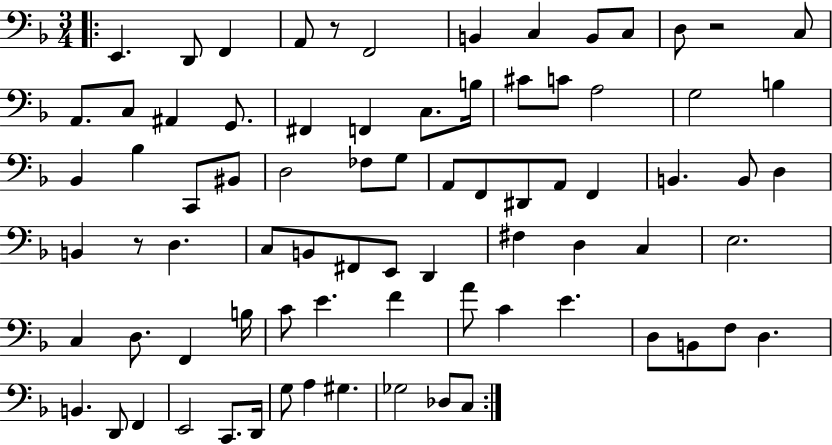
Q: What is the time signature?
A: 3/4